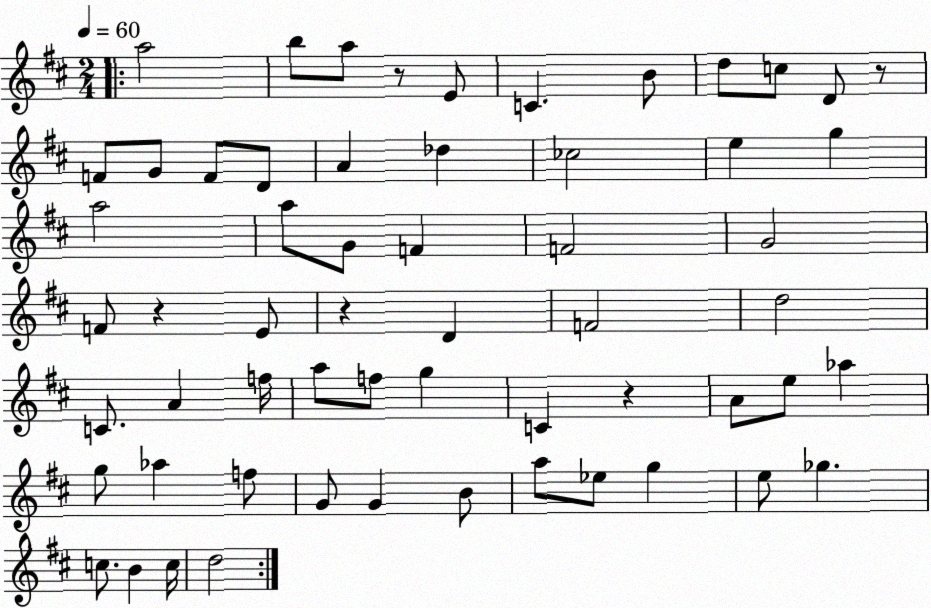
X:1
T:
M:2/4
L:1/8
Q:1/4=60
K:D
|: a4 | b a z E | =C3 B | d =c D z |
=F G =F D | A2 _d2 | _c4 | e2 g2 |
a4 | a G =F2 | =F4 | G4 |
=F z2 E | z2 D2 | =F4 | d4 |
=C3/2 A2 =f/2 | a =f g2 | =C2 z2 | A e _a2 |
g _a2 =f | G G2 B | a _e g2 | e _g3 |
=c3/2 B2 =c/2 | d4 :|